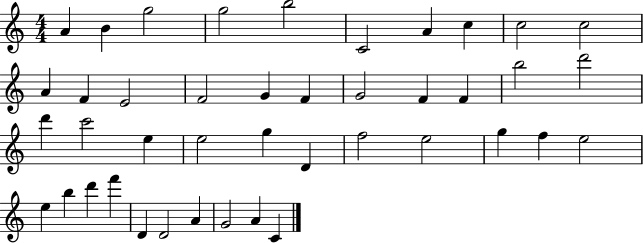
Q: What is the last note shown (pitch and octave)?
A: C4